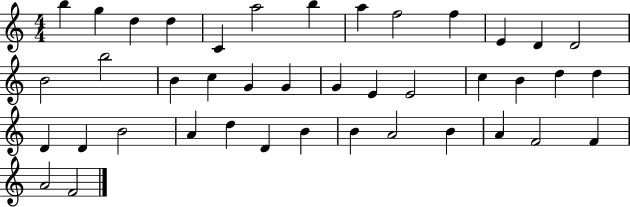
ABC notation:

X:1
T:
M:4/4
L:1/8
K:C
b2 g2 d2 d2 | C2 a4 b2 | a2 f4 f2 | E2 D2 D4 |
B4 b4 | B2 c2 G2 G2 | G2 E2 E4 | c2 B2 d2 d2 |
D2 D2 B4 | A2 d2 D2 B2 | B2 A4 B2 | A2 F4 F2 |
A4 F4 |]